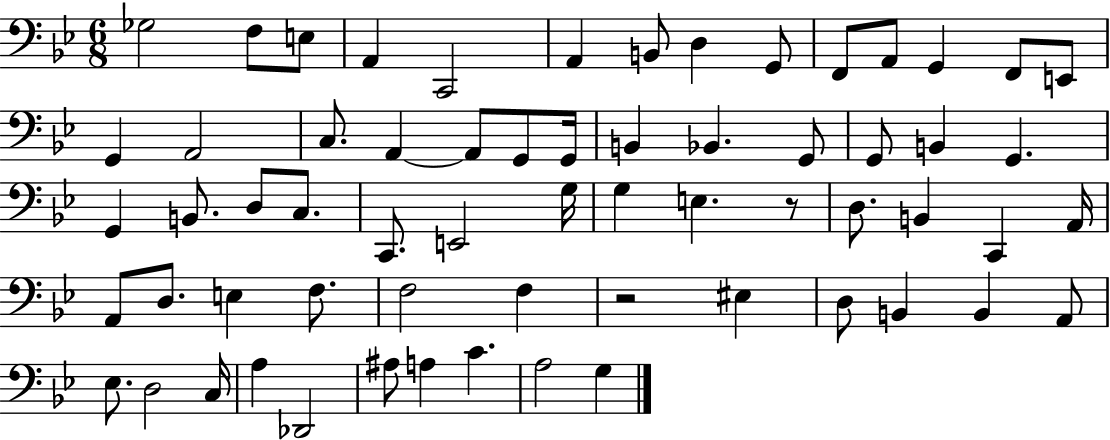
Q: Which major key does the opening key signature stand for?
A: Bb major